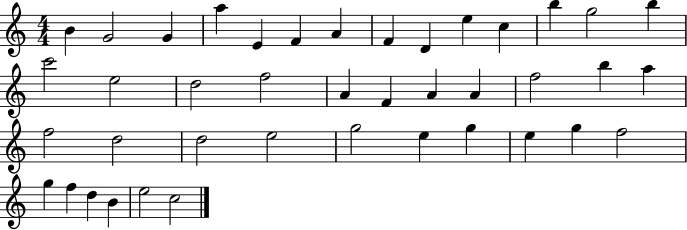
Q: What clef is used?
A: treble